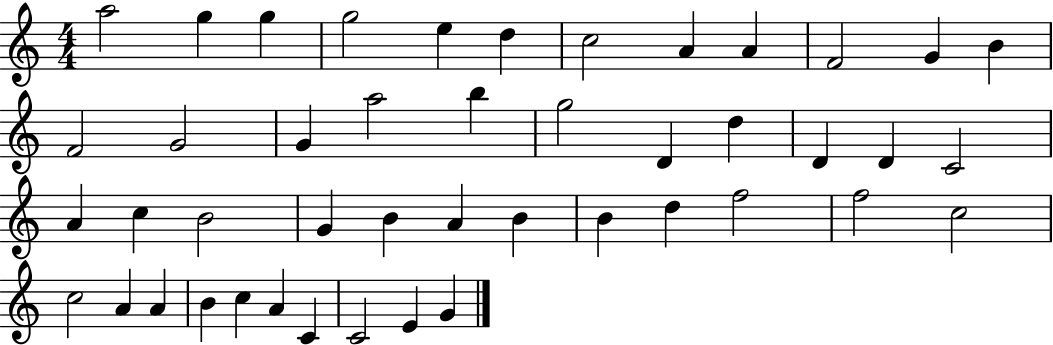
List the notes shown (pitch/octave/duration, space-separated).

A5/h G5/q G5/q G5/h E5/q D5/q C5/h A4/q A4/q F4/h G4/q B4/q F4/h G4/h G4/q A5/h B5/q G5/h D4/q D5/q D4/q D4/q C4/h A4/q C5/q B4/h G4/q B4/q A4/q B4/q B4/q D5/q F5/h F5/h C5/h C5/h A4/q A4/q B4/q C5/q A4/q C4/q C4/h E4/q G4/q